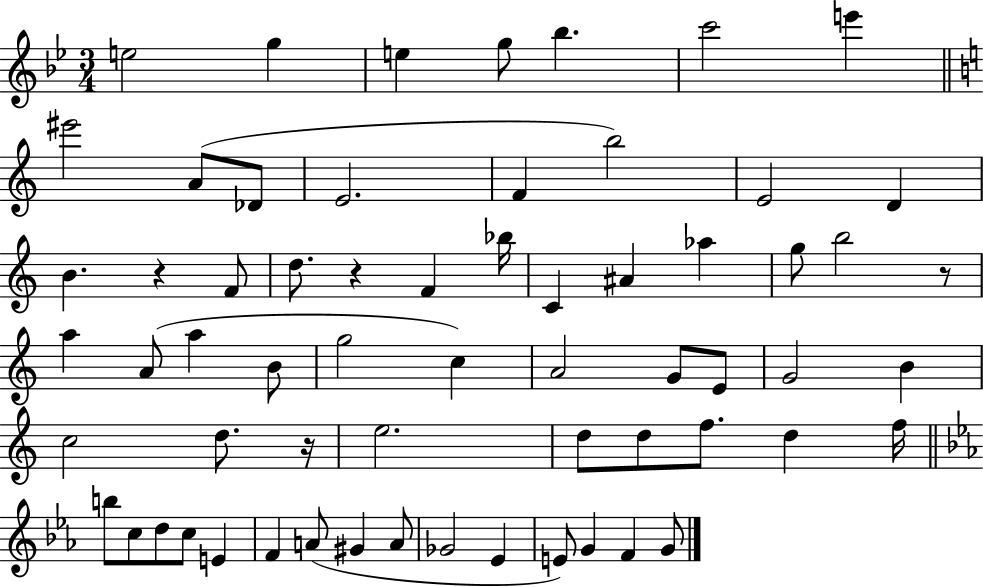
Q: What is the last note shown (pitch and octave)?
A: G4